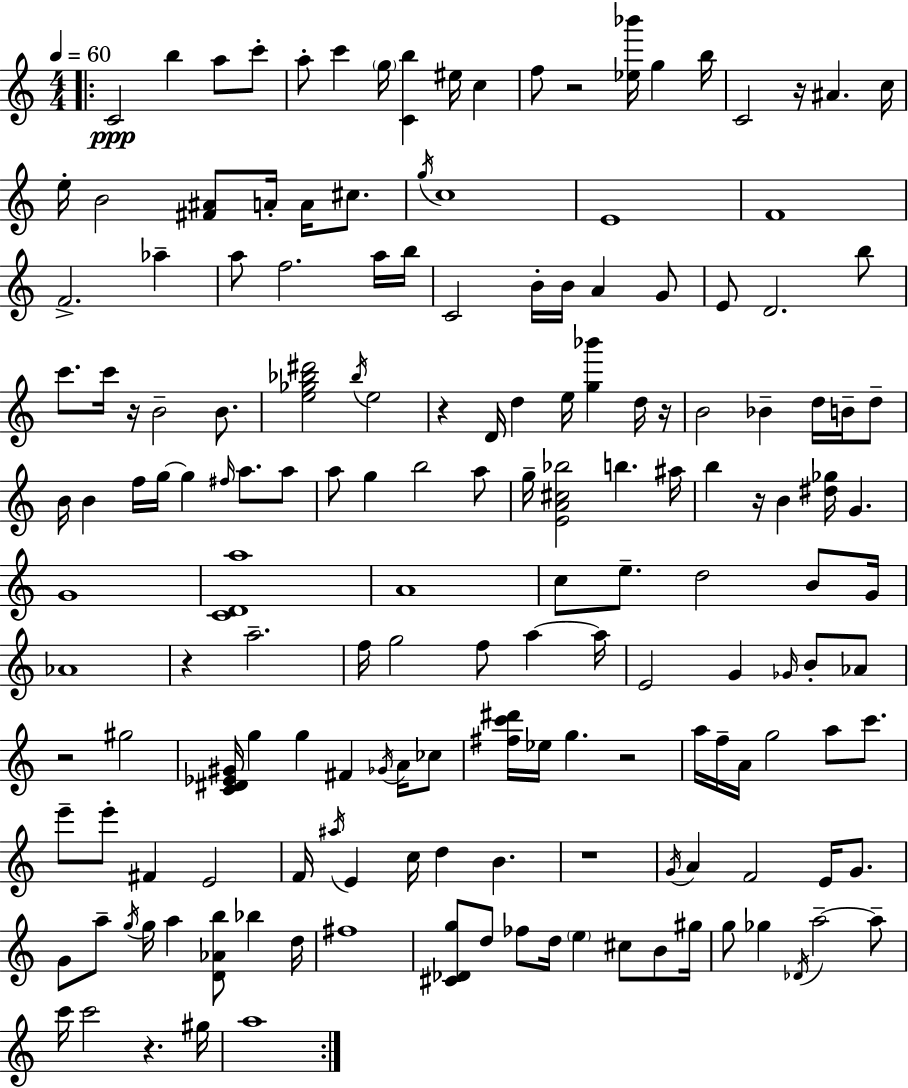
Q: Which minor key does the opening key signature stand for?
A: A minor